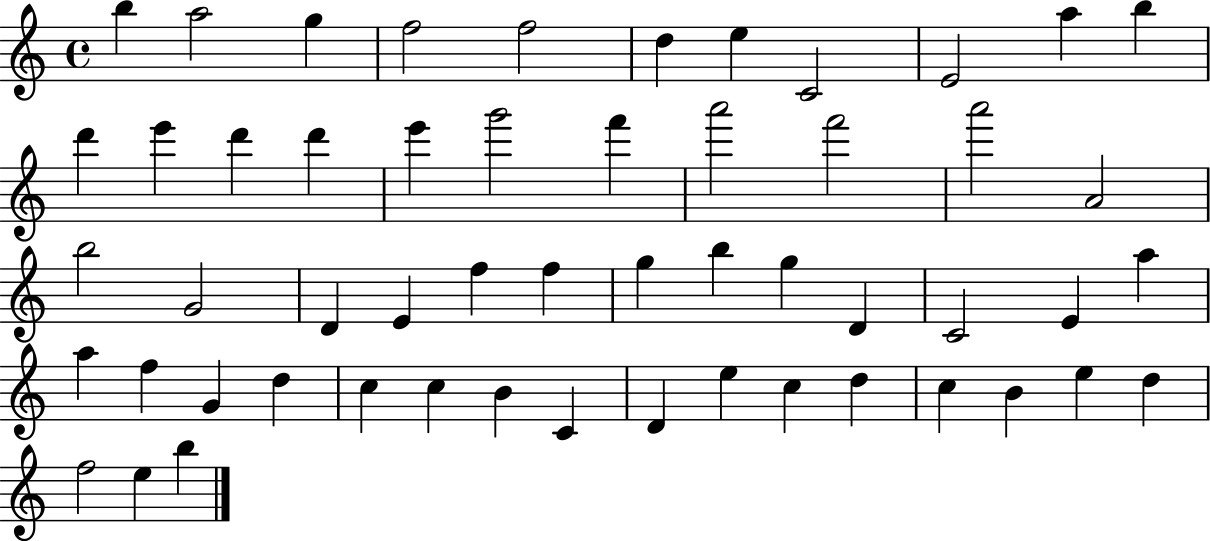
X:1
T:
M:C
L:1/8
K:C
b2 a4 g2 | f4 f4 | d2 e2 C4 | E4 a2 b2 |
d'2 e'2 d'2 d'2 | e'2 g'4 f'2 | a'4 f'4 | a'4 A4 |
b4 G4 | D2 E2 f2 f2 | g2 b2 g2 D2 | C4 E2 a2 |
a2 f2 G2 d2 | c2 c2 B2 C2 | D2 e2 c2 d2 | c2 B2 e2 d2 |
f4 e2 b2 |]